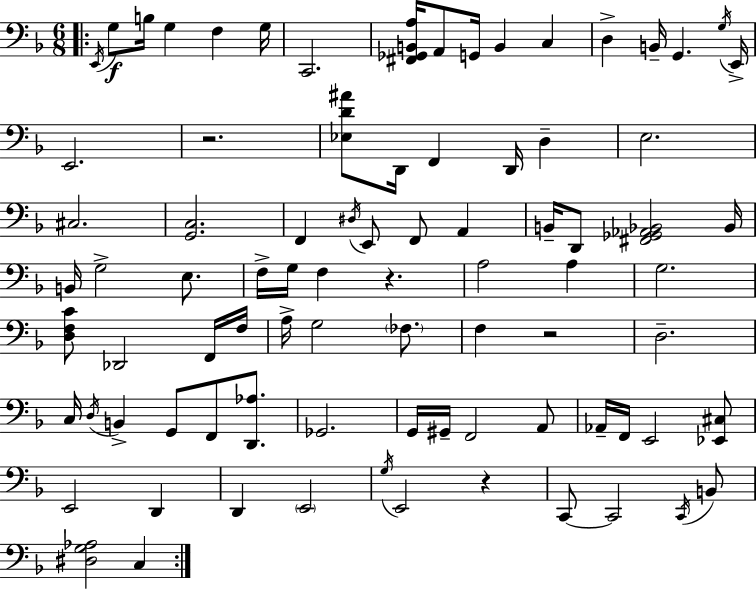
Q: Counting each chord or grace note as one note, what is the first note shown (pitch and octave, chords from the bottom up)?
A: E2